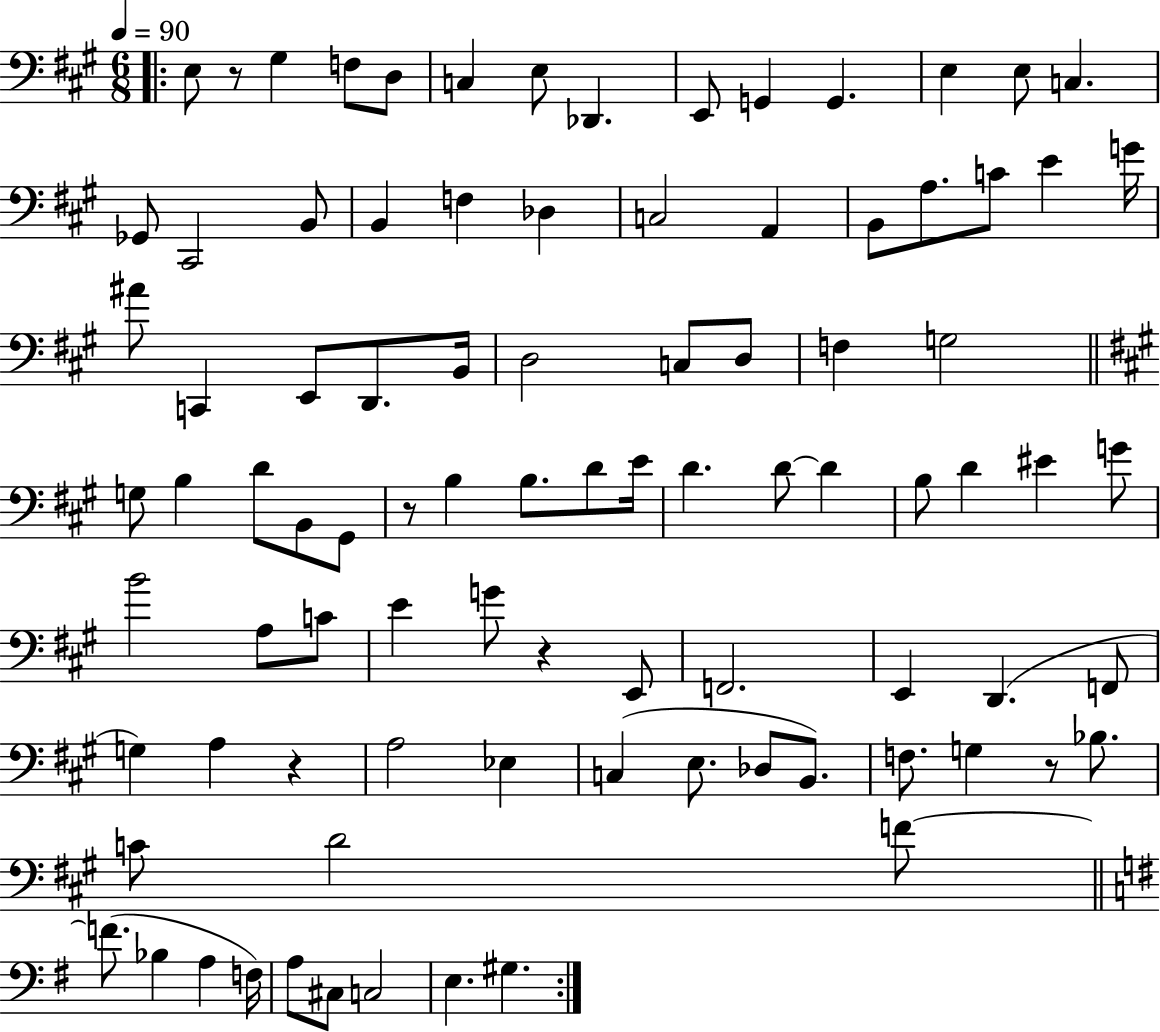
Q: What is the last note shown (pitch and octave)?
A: G#3